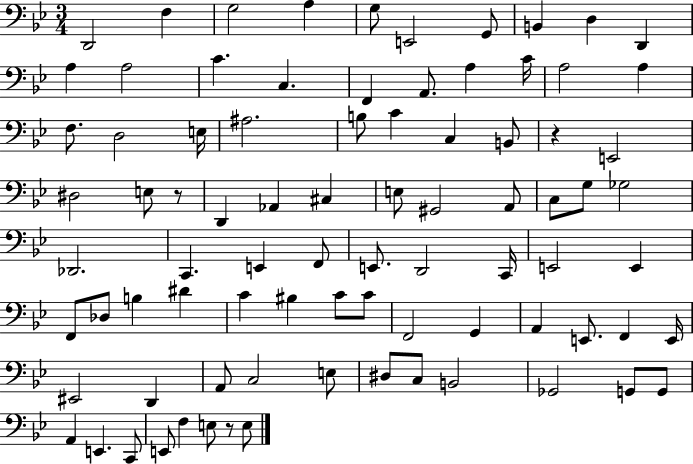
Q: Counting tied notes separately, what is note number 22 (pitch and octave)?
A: D3